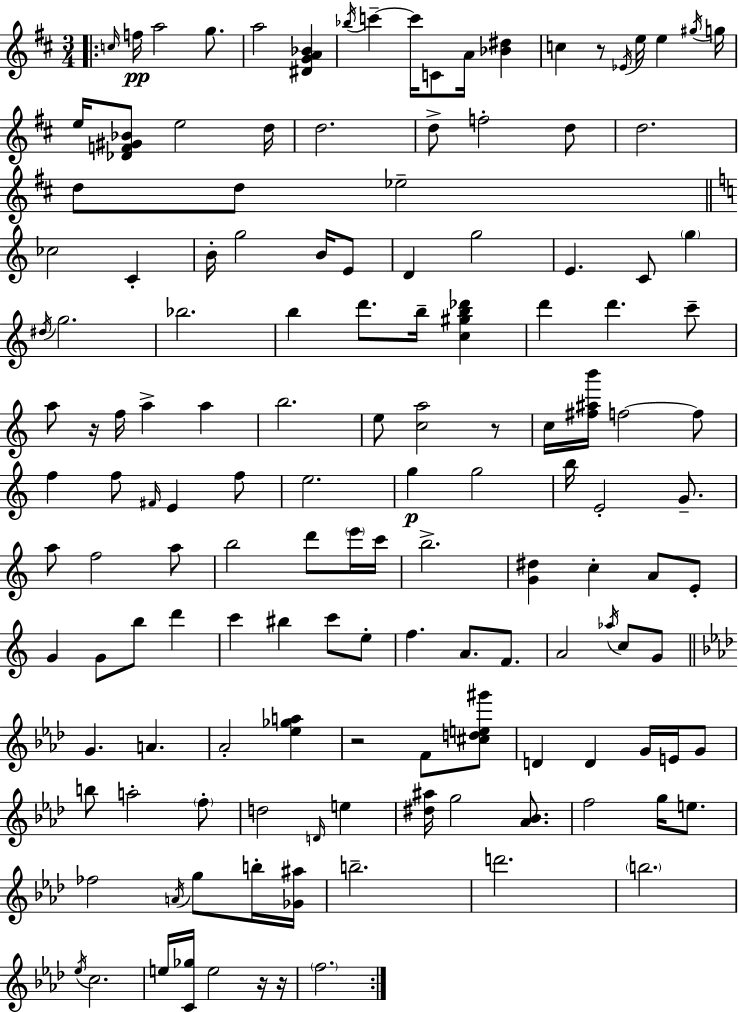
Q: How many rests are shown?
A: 6